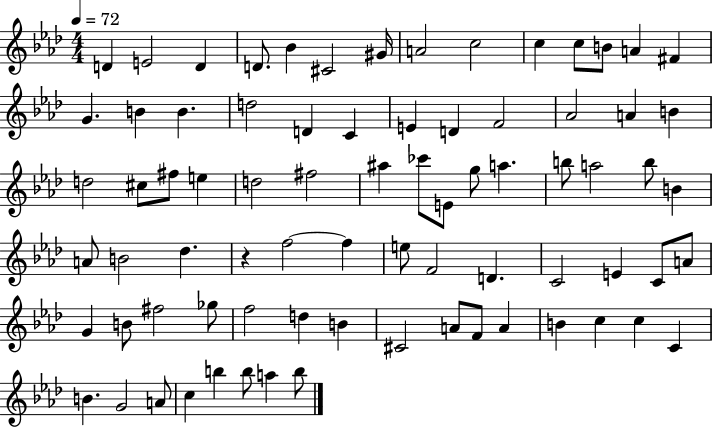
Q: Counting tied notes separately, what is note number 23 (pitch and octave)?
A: F4